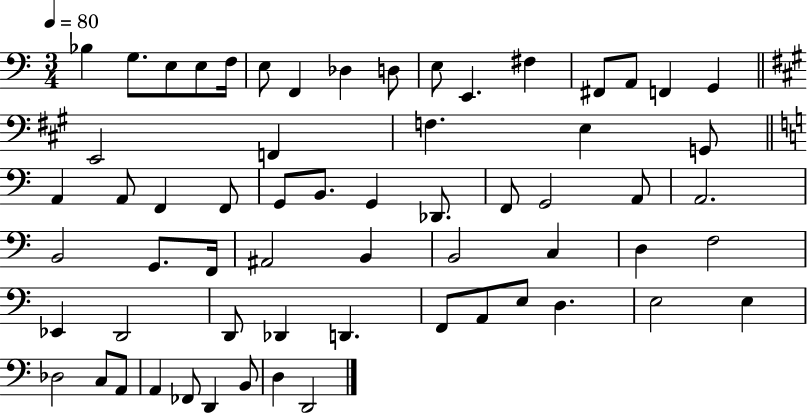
{
  \clef bass
  \numericTimeSignature
  \time 3/4
  \key c \major
  \tempo 4 = 80
  bes4 g8. e8 e8 f16 | e8 f,4 des4 d8 | e8 e,4. fis4 | fis,8 a,8 f,4 g,4 | \break \bar "||" \break \key a \major e,2 f,4 | f4. e4 g,8 | \bar "||" \break \key a \minor a,4 a,8 f,4 f,8 | g,8 b,8. g,4 des,8. | f,8 g,2 a,8 | a,2. | \break b,2 g,8. f,16 | ais,2 b,4 | b,2 c4 | d4 f2 | \break ees,4 d,2 | d,8 des,4 d,4. | f,8 a,8 e8 d4. | e2 e4 | \break des2 c8 a,8 | a,4 fes,8 d,4 b,8 | d4 d,2 | \bar "|."
}